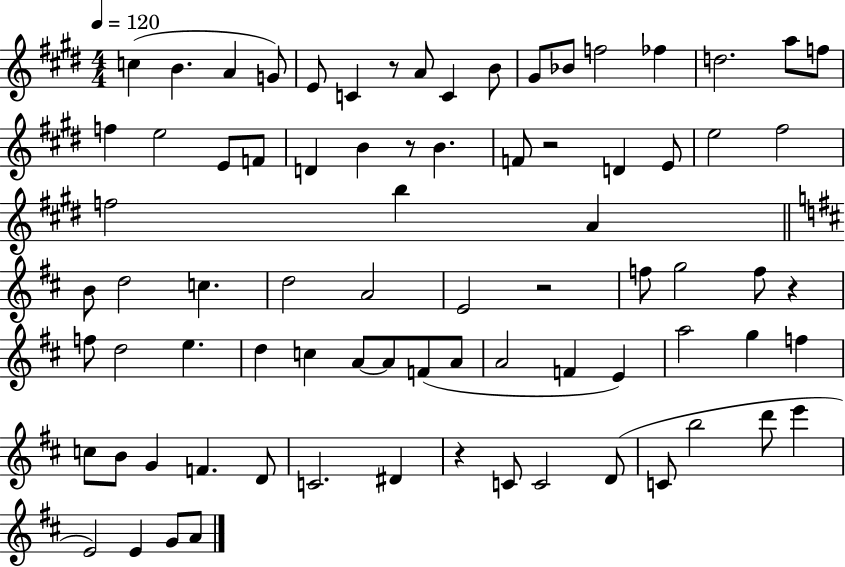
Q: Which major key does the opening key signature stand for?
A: E major